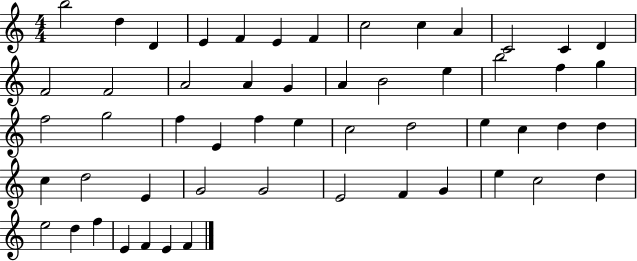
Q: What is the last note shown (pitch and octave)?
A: F4